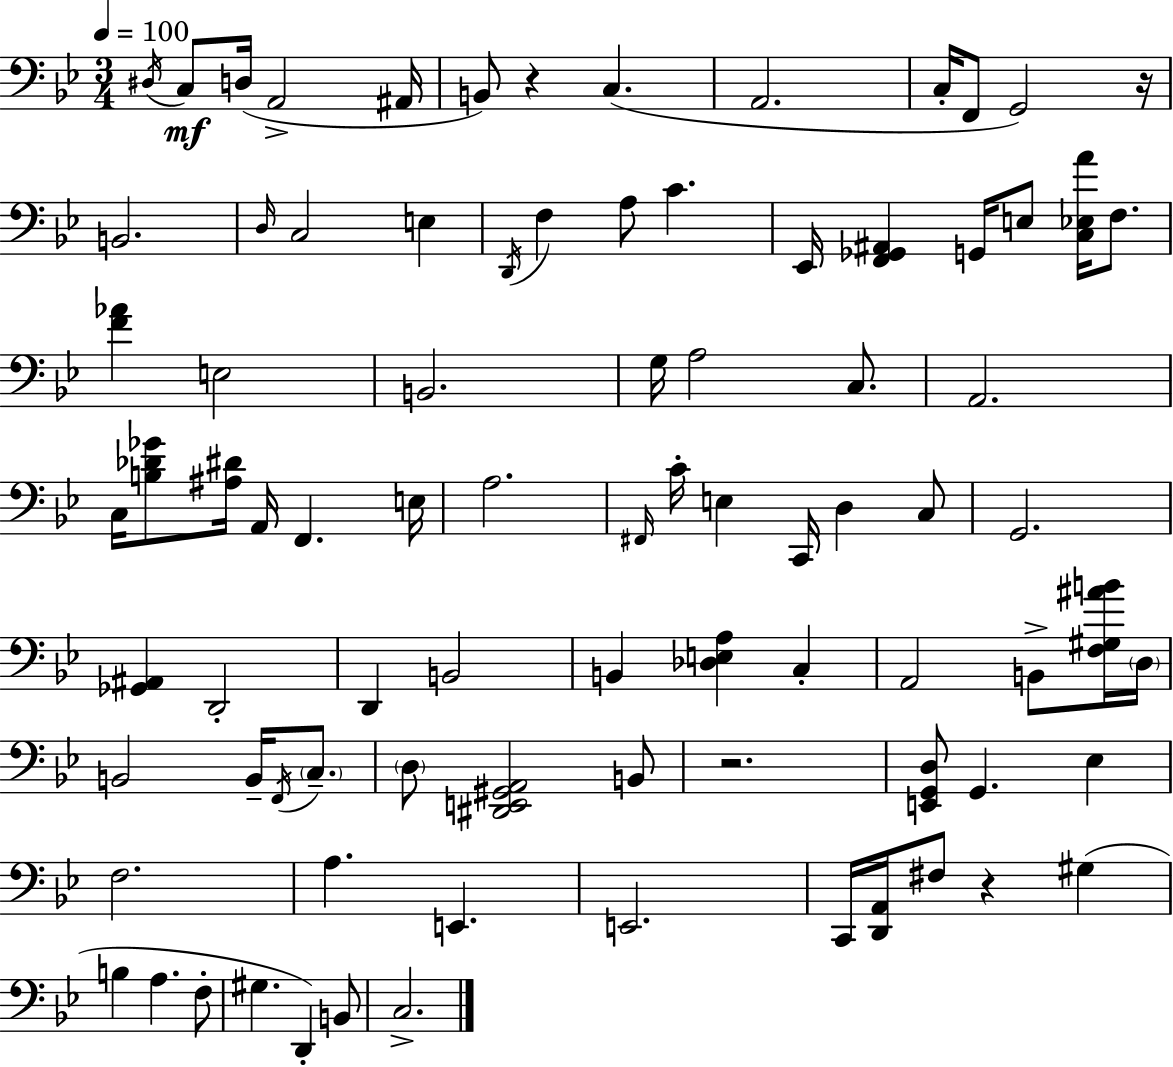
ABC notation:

X:1
T:
M:3/4
L:1/8
Q:1/4=100
K:Gm clef=bass
{/^D,/2} !mf!C, (=D,/2 !accent!A,,4 ^A,,/2 | =B,,) z2 (C,3 | A,,6 | .C,/2 F,, G,,4) z/2 |
=B,,6 | {D,/2} C,4 =E,2 | {/D,,/2} F,2 A, C3 | E,,/2 [F,,_G,,^A,,]2 =G,,/2 =E, [C,_E,=A]/2 F,3/2 |
[F_A]2 =E,4 | =B,,6 | G,/2 A,4 C,3/2 | A,,6 |
C,/2 [=B,_D_G] [^A,^D]/2 =A,,/2 F,,3 =E,/2 | A,6 | {^F,,/2} .C/2 =E,2 C,,/2 D,2 C, | G,,6 |
[_G,,^A,,]2 .D,,4 | D,,2 =B,,4 | =B,,2 [_D,=E,A,]2 .C,2 | A,,4 !accent!=B,, [F,^G,^A=B]/2 D,/2 |
=B,,4 !tenuto!=B,,/2 {/F,,/2} !tenuto!C,3/2 | D, [^D,,=E,,^G,,A,,]4 =B,, | z6 | [=E,,G,,D,] G,,3 _E,2 |
F,6 | A,3 =E,,3 | =E,,6 | C,,/2 [D,,A,,]/2 ^F, z2 (^G,2 |
=B,2 A,3 .F, | ^G,3 .D,,2) =B,, | !accent!C,6 |]